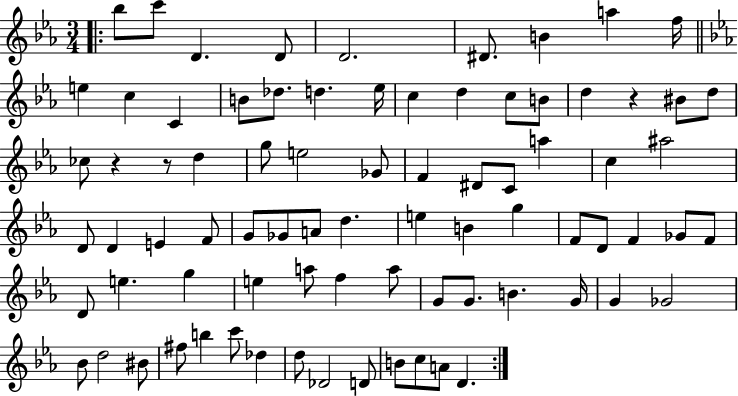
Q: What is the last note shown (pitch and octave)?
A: D4